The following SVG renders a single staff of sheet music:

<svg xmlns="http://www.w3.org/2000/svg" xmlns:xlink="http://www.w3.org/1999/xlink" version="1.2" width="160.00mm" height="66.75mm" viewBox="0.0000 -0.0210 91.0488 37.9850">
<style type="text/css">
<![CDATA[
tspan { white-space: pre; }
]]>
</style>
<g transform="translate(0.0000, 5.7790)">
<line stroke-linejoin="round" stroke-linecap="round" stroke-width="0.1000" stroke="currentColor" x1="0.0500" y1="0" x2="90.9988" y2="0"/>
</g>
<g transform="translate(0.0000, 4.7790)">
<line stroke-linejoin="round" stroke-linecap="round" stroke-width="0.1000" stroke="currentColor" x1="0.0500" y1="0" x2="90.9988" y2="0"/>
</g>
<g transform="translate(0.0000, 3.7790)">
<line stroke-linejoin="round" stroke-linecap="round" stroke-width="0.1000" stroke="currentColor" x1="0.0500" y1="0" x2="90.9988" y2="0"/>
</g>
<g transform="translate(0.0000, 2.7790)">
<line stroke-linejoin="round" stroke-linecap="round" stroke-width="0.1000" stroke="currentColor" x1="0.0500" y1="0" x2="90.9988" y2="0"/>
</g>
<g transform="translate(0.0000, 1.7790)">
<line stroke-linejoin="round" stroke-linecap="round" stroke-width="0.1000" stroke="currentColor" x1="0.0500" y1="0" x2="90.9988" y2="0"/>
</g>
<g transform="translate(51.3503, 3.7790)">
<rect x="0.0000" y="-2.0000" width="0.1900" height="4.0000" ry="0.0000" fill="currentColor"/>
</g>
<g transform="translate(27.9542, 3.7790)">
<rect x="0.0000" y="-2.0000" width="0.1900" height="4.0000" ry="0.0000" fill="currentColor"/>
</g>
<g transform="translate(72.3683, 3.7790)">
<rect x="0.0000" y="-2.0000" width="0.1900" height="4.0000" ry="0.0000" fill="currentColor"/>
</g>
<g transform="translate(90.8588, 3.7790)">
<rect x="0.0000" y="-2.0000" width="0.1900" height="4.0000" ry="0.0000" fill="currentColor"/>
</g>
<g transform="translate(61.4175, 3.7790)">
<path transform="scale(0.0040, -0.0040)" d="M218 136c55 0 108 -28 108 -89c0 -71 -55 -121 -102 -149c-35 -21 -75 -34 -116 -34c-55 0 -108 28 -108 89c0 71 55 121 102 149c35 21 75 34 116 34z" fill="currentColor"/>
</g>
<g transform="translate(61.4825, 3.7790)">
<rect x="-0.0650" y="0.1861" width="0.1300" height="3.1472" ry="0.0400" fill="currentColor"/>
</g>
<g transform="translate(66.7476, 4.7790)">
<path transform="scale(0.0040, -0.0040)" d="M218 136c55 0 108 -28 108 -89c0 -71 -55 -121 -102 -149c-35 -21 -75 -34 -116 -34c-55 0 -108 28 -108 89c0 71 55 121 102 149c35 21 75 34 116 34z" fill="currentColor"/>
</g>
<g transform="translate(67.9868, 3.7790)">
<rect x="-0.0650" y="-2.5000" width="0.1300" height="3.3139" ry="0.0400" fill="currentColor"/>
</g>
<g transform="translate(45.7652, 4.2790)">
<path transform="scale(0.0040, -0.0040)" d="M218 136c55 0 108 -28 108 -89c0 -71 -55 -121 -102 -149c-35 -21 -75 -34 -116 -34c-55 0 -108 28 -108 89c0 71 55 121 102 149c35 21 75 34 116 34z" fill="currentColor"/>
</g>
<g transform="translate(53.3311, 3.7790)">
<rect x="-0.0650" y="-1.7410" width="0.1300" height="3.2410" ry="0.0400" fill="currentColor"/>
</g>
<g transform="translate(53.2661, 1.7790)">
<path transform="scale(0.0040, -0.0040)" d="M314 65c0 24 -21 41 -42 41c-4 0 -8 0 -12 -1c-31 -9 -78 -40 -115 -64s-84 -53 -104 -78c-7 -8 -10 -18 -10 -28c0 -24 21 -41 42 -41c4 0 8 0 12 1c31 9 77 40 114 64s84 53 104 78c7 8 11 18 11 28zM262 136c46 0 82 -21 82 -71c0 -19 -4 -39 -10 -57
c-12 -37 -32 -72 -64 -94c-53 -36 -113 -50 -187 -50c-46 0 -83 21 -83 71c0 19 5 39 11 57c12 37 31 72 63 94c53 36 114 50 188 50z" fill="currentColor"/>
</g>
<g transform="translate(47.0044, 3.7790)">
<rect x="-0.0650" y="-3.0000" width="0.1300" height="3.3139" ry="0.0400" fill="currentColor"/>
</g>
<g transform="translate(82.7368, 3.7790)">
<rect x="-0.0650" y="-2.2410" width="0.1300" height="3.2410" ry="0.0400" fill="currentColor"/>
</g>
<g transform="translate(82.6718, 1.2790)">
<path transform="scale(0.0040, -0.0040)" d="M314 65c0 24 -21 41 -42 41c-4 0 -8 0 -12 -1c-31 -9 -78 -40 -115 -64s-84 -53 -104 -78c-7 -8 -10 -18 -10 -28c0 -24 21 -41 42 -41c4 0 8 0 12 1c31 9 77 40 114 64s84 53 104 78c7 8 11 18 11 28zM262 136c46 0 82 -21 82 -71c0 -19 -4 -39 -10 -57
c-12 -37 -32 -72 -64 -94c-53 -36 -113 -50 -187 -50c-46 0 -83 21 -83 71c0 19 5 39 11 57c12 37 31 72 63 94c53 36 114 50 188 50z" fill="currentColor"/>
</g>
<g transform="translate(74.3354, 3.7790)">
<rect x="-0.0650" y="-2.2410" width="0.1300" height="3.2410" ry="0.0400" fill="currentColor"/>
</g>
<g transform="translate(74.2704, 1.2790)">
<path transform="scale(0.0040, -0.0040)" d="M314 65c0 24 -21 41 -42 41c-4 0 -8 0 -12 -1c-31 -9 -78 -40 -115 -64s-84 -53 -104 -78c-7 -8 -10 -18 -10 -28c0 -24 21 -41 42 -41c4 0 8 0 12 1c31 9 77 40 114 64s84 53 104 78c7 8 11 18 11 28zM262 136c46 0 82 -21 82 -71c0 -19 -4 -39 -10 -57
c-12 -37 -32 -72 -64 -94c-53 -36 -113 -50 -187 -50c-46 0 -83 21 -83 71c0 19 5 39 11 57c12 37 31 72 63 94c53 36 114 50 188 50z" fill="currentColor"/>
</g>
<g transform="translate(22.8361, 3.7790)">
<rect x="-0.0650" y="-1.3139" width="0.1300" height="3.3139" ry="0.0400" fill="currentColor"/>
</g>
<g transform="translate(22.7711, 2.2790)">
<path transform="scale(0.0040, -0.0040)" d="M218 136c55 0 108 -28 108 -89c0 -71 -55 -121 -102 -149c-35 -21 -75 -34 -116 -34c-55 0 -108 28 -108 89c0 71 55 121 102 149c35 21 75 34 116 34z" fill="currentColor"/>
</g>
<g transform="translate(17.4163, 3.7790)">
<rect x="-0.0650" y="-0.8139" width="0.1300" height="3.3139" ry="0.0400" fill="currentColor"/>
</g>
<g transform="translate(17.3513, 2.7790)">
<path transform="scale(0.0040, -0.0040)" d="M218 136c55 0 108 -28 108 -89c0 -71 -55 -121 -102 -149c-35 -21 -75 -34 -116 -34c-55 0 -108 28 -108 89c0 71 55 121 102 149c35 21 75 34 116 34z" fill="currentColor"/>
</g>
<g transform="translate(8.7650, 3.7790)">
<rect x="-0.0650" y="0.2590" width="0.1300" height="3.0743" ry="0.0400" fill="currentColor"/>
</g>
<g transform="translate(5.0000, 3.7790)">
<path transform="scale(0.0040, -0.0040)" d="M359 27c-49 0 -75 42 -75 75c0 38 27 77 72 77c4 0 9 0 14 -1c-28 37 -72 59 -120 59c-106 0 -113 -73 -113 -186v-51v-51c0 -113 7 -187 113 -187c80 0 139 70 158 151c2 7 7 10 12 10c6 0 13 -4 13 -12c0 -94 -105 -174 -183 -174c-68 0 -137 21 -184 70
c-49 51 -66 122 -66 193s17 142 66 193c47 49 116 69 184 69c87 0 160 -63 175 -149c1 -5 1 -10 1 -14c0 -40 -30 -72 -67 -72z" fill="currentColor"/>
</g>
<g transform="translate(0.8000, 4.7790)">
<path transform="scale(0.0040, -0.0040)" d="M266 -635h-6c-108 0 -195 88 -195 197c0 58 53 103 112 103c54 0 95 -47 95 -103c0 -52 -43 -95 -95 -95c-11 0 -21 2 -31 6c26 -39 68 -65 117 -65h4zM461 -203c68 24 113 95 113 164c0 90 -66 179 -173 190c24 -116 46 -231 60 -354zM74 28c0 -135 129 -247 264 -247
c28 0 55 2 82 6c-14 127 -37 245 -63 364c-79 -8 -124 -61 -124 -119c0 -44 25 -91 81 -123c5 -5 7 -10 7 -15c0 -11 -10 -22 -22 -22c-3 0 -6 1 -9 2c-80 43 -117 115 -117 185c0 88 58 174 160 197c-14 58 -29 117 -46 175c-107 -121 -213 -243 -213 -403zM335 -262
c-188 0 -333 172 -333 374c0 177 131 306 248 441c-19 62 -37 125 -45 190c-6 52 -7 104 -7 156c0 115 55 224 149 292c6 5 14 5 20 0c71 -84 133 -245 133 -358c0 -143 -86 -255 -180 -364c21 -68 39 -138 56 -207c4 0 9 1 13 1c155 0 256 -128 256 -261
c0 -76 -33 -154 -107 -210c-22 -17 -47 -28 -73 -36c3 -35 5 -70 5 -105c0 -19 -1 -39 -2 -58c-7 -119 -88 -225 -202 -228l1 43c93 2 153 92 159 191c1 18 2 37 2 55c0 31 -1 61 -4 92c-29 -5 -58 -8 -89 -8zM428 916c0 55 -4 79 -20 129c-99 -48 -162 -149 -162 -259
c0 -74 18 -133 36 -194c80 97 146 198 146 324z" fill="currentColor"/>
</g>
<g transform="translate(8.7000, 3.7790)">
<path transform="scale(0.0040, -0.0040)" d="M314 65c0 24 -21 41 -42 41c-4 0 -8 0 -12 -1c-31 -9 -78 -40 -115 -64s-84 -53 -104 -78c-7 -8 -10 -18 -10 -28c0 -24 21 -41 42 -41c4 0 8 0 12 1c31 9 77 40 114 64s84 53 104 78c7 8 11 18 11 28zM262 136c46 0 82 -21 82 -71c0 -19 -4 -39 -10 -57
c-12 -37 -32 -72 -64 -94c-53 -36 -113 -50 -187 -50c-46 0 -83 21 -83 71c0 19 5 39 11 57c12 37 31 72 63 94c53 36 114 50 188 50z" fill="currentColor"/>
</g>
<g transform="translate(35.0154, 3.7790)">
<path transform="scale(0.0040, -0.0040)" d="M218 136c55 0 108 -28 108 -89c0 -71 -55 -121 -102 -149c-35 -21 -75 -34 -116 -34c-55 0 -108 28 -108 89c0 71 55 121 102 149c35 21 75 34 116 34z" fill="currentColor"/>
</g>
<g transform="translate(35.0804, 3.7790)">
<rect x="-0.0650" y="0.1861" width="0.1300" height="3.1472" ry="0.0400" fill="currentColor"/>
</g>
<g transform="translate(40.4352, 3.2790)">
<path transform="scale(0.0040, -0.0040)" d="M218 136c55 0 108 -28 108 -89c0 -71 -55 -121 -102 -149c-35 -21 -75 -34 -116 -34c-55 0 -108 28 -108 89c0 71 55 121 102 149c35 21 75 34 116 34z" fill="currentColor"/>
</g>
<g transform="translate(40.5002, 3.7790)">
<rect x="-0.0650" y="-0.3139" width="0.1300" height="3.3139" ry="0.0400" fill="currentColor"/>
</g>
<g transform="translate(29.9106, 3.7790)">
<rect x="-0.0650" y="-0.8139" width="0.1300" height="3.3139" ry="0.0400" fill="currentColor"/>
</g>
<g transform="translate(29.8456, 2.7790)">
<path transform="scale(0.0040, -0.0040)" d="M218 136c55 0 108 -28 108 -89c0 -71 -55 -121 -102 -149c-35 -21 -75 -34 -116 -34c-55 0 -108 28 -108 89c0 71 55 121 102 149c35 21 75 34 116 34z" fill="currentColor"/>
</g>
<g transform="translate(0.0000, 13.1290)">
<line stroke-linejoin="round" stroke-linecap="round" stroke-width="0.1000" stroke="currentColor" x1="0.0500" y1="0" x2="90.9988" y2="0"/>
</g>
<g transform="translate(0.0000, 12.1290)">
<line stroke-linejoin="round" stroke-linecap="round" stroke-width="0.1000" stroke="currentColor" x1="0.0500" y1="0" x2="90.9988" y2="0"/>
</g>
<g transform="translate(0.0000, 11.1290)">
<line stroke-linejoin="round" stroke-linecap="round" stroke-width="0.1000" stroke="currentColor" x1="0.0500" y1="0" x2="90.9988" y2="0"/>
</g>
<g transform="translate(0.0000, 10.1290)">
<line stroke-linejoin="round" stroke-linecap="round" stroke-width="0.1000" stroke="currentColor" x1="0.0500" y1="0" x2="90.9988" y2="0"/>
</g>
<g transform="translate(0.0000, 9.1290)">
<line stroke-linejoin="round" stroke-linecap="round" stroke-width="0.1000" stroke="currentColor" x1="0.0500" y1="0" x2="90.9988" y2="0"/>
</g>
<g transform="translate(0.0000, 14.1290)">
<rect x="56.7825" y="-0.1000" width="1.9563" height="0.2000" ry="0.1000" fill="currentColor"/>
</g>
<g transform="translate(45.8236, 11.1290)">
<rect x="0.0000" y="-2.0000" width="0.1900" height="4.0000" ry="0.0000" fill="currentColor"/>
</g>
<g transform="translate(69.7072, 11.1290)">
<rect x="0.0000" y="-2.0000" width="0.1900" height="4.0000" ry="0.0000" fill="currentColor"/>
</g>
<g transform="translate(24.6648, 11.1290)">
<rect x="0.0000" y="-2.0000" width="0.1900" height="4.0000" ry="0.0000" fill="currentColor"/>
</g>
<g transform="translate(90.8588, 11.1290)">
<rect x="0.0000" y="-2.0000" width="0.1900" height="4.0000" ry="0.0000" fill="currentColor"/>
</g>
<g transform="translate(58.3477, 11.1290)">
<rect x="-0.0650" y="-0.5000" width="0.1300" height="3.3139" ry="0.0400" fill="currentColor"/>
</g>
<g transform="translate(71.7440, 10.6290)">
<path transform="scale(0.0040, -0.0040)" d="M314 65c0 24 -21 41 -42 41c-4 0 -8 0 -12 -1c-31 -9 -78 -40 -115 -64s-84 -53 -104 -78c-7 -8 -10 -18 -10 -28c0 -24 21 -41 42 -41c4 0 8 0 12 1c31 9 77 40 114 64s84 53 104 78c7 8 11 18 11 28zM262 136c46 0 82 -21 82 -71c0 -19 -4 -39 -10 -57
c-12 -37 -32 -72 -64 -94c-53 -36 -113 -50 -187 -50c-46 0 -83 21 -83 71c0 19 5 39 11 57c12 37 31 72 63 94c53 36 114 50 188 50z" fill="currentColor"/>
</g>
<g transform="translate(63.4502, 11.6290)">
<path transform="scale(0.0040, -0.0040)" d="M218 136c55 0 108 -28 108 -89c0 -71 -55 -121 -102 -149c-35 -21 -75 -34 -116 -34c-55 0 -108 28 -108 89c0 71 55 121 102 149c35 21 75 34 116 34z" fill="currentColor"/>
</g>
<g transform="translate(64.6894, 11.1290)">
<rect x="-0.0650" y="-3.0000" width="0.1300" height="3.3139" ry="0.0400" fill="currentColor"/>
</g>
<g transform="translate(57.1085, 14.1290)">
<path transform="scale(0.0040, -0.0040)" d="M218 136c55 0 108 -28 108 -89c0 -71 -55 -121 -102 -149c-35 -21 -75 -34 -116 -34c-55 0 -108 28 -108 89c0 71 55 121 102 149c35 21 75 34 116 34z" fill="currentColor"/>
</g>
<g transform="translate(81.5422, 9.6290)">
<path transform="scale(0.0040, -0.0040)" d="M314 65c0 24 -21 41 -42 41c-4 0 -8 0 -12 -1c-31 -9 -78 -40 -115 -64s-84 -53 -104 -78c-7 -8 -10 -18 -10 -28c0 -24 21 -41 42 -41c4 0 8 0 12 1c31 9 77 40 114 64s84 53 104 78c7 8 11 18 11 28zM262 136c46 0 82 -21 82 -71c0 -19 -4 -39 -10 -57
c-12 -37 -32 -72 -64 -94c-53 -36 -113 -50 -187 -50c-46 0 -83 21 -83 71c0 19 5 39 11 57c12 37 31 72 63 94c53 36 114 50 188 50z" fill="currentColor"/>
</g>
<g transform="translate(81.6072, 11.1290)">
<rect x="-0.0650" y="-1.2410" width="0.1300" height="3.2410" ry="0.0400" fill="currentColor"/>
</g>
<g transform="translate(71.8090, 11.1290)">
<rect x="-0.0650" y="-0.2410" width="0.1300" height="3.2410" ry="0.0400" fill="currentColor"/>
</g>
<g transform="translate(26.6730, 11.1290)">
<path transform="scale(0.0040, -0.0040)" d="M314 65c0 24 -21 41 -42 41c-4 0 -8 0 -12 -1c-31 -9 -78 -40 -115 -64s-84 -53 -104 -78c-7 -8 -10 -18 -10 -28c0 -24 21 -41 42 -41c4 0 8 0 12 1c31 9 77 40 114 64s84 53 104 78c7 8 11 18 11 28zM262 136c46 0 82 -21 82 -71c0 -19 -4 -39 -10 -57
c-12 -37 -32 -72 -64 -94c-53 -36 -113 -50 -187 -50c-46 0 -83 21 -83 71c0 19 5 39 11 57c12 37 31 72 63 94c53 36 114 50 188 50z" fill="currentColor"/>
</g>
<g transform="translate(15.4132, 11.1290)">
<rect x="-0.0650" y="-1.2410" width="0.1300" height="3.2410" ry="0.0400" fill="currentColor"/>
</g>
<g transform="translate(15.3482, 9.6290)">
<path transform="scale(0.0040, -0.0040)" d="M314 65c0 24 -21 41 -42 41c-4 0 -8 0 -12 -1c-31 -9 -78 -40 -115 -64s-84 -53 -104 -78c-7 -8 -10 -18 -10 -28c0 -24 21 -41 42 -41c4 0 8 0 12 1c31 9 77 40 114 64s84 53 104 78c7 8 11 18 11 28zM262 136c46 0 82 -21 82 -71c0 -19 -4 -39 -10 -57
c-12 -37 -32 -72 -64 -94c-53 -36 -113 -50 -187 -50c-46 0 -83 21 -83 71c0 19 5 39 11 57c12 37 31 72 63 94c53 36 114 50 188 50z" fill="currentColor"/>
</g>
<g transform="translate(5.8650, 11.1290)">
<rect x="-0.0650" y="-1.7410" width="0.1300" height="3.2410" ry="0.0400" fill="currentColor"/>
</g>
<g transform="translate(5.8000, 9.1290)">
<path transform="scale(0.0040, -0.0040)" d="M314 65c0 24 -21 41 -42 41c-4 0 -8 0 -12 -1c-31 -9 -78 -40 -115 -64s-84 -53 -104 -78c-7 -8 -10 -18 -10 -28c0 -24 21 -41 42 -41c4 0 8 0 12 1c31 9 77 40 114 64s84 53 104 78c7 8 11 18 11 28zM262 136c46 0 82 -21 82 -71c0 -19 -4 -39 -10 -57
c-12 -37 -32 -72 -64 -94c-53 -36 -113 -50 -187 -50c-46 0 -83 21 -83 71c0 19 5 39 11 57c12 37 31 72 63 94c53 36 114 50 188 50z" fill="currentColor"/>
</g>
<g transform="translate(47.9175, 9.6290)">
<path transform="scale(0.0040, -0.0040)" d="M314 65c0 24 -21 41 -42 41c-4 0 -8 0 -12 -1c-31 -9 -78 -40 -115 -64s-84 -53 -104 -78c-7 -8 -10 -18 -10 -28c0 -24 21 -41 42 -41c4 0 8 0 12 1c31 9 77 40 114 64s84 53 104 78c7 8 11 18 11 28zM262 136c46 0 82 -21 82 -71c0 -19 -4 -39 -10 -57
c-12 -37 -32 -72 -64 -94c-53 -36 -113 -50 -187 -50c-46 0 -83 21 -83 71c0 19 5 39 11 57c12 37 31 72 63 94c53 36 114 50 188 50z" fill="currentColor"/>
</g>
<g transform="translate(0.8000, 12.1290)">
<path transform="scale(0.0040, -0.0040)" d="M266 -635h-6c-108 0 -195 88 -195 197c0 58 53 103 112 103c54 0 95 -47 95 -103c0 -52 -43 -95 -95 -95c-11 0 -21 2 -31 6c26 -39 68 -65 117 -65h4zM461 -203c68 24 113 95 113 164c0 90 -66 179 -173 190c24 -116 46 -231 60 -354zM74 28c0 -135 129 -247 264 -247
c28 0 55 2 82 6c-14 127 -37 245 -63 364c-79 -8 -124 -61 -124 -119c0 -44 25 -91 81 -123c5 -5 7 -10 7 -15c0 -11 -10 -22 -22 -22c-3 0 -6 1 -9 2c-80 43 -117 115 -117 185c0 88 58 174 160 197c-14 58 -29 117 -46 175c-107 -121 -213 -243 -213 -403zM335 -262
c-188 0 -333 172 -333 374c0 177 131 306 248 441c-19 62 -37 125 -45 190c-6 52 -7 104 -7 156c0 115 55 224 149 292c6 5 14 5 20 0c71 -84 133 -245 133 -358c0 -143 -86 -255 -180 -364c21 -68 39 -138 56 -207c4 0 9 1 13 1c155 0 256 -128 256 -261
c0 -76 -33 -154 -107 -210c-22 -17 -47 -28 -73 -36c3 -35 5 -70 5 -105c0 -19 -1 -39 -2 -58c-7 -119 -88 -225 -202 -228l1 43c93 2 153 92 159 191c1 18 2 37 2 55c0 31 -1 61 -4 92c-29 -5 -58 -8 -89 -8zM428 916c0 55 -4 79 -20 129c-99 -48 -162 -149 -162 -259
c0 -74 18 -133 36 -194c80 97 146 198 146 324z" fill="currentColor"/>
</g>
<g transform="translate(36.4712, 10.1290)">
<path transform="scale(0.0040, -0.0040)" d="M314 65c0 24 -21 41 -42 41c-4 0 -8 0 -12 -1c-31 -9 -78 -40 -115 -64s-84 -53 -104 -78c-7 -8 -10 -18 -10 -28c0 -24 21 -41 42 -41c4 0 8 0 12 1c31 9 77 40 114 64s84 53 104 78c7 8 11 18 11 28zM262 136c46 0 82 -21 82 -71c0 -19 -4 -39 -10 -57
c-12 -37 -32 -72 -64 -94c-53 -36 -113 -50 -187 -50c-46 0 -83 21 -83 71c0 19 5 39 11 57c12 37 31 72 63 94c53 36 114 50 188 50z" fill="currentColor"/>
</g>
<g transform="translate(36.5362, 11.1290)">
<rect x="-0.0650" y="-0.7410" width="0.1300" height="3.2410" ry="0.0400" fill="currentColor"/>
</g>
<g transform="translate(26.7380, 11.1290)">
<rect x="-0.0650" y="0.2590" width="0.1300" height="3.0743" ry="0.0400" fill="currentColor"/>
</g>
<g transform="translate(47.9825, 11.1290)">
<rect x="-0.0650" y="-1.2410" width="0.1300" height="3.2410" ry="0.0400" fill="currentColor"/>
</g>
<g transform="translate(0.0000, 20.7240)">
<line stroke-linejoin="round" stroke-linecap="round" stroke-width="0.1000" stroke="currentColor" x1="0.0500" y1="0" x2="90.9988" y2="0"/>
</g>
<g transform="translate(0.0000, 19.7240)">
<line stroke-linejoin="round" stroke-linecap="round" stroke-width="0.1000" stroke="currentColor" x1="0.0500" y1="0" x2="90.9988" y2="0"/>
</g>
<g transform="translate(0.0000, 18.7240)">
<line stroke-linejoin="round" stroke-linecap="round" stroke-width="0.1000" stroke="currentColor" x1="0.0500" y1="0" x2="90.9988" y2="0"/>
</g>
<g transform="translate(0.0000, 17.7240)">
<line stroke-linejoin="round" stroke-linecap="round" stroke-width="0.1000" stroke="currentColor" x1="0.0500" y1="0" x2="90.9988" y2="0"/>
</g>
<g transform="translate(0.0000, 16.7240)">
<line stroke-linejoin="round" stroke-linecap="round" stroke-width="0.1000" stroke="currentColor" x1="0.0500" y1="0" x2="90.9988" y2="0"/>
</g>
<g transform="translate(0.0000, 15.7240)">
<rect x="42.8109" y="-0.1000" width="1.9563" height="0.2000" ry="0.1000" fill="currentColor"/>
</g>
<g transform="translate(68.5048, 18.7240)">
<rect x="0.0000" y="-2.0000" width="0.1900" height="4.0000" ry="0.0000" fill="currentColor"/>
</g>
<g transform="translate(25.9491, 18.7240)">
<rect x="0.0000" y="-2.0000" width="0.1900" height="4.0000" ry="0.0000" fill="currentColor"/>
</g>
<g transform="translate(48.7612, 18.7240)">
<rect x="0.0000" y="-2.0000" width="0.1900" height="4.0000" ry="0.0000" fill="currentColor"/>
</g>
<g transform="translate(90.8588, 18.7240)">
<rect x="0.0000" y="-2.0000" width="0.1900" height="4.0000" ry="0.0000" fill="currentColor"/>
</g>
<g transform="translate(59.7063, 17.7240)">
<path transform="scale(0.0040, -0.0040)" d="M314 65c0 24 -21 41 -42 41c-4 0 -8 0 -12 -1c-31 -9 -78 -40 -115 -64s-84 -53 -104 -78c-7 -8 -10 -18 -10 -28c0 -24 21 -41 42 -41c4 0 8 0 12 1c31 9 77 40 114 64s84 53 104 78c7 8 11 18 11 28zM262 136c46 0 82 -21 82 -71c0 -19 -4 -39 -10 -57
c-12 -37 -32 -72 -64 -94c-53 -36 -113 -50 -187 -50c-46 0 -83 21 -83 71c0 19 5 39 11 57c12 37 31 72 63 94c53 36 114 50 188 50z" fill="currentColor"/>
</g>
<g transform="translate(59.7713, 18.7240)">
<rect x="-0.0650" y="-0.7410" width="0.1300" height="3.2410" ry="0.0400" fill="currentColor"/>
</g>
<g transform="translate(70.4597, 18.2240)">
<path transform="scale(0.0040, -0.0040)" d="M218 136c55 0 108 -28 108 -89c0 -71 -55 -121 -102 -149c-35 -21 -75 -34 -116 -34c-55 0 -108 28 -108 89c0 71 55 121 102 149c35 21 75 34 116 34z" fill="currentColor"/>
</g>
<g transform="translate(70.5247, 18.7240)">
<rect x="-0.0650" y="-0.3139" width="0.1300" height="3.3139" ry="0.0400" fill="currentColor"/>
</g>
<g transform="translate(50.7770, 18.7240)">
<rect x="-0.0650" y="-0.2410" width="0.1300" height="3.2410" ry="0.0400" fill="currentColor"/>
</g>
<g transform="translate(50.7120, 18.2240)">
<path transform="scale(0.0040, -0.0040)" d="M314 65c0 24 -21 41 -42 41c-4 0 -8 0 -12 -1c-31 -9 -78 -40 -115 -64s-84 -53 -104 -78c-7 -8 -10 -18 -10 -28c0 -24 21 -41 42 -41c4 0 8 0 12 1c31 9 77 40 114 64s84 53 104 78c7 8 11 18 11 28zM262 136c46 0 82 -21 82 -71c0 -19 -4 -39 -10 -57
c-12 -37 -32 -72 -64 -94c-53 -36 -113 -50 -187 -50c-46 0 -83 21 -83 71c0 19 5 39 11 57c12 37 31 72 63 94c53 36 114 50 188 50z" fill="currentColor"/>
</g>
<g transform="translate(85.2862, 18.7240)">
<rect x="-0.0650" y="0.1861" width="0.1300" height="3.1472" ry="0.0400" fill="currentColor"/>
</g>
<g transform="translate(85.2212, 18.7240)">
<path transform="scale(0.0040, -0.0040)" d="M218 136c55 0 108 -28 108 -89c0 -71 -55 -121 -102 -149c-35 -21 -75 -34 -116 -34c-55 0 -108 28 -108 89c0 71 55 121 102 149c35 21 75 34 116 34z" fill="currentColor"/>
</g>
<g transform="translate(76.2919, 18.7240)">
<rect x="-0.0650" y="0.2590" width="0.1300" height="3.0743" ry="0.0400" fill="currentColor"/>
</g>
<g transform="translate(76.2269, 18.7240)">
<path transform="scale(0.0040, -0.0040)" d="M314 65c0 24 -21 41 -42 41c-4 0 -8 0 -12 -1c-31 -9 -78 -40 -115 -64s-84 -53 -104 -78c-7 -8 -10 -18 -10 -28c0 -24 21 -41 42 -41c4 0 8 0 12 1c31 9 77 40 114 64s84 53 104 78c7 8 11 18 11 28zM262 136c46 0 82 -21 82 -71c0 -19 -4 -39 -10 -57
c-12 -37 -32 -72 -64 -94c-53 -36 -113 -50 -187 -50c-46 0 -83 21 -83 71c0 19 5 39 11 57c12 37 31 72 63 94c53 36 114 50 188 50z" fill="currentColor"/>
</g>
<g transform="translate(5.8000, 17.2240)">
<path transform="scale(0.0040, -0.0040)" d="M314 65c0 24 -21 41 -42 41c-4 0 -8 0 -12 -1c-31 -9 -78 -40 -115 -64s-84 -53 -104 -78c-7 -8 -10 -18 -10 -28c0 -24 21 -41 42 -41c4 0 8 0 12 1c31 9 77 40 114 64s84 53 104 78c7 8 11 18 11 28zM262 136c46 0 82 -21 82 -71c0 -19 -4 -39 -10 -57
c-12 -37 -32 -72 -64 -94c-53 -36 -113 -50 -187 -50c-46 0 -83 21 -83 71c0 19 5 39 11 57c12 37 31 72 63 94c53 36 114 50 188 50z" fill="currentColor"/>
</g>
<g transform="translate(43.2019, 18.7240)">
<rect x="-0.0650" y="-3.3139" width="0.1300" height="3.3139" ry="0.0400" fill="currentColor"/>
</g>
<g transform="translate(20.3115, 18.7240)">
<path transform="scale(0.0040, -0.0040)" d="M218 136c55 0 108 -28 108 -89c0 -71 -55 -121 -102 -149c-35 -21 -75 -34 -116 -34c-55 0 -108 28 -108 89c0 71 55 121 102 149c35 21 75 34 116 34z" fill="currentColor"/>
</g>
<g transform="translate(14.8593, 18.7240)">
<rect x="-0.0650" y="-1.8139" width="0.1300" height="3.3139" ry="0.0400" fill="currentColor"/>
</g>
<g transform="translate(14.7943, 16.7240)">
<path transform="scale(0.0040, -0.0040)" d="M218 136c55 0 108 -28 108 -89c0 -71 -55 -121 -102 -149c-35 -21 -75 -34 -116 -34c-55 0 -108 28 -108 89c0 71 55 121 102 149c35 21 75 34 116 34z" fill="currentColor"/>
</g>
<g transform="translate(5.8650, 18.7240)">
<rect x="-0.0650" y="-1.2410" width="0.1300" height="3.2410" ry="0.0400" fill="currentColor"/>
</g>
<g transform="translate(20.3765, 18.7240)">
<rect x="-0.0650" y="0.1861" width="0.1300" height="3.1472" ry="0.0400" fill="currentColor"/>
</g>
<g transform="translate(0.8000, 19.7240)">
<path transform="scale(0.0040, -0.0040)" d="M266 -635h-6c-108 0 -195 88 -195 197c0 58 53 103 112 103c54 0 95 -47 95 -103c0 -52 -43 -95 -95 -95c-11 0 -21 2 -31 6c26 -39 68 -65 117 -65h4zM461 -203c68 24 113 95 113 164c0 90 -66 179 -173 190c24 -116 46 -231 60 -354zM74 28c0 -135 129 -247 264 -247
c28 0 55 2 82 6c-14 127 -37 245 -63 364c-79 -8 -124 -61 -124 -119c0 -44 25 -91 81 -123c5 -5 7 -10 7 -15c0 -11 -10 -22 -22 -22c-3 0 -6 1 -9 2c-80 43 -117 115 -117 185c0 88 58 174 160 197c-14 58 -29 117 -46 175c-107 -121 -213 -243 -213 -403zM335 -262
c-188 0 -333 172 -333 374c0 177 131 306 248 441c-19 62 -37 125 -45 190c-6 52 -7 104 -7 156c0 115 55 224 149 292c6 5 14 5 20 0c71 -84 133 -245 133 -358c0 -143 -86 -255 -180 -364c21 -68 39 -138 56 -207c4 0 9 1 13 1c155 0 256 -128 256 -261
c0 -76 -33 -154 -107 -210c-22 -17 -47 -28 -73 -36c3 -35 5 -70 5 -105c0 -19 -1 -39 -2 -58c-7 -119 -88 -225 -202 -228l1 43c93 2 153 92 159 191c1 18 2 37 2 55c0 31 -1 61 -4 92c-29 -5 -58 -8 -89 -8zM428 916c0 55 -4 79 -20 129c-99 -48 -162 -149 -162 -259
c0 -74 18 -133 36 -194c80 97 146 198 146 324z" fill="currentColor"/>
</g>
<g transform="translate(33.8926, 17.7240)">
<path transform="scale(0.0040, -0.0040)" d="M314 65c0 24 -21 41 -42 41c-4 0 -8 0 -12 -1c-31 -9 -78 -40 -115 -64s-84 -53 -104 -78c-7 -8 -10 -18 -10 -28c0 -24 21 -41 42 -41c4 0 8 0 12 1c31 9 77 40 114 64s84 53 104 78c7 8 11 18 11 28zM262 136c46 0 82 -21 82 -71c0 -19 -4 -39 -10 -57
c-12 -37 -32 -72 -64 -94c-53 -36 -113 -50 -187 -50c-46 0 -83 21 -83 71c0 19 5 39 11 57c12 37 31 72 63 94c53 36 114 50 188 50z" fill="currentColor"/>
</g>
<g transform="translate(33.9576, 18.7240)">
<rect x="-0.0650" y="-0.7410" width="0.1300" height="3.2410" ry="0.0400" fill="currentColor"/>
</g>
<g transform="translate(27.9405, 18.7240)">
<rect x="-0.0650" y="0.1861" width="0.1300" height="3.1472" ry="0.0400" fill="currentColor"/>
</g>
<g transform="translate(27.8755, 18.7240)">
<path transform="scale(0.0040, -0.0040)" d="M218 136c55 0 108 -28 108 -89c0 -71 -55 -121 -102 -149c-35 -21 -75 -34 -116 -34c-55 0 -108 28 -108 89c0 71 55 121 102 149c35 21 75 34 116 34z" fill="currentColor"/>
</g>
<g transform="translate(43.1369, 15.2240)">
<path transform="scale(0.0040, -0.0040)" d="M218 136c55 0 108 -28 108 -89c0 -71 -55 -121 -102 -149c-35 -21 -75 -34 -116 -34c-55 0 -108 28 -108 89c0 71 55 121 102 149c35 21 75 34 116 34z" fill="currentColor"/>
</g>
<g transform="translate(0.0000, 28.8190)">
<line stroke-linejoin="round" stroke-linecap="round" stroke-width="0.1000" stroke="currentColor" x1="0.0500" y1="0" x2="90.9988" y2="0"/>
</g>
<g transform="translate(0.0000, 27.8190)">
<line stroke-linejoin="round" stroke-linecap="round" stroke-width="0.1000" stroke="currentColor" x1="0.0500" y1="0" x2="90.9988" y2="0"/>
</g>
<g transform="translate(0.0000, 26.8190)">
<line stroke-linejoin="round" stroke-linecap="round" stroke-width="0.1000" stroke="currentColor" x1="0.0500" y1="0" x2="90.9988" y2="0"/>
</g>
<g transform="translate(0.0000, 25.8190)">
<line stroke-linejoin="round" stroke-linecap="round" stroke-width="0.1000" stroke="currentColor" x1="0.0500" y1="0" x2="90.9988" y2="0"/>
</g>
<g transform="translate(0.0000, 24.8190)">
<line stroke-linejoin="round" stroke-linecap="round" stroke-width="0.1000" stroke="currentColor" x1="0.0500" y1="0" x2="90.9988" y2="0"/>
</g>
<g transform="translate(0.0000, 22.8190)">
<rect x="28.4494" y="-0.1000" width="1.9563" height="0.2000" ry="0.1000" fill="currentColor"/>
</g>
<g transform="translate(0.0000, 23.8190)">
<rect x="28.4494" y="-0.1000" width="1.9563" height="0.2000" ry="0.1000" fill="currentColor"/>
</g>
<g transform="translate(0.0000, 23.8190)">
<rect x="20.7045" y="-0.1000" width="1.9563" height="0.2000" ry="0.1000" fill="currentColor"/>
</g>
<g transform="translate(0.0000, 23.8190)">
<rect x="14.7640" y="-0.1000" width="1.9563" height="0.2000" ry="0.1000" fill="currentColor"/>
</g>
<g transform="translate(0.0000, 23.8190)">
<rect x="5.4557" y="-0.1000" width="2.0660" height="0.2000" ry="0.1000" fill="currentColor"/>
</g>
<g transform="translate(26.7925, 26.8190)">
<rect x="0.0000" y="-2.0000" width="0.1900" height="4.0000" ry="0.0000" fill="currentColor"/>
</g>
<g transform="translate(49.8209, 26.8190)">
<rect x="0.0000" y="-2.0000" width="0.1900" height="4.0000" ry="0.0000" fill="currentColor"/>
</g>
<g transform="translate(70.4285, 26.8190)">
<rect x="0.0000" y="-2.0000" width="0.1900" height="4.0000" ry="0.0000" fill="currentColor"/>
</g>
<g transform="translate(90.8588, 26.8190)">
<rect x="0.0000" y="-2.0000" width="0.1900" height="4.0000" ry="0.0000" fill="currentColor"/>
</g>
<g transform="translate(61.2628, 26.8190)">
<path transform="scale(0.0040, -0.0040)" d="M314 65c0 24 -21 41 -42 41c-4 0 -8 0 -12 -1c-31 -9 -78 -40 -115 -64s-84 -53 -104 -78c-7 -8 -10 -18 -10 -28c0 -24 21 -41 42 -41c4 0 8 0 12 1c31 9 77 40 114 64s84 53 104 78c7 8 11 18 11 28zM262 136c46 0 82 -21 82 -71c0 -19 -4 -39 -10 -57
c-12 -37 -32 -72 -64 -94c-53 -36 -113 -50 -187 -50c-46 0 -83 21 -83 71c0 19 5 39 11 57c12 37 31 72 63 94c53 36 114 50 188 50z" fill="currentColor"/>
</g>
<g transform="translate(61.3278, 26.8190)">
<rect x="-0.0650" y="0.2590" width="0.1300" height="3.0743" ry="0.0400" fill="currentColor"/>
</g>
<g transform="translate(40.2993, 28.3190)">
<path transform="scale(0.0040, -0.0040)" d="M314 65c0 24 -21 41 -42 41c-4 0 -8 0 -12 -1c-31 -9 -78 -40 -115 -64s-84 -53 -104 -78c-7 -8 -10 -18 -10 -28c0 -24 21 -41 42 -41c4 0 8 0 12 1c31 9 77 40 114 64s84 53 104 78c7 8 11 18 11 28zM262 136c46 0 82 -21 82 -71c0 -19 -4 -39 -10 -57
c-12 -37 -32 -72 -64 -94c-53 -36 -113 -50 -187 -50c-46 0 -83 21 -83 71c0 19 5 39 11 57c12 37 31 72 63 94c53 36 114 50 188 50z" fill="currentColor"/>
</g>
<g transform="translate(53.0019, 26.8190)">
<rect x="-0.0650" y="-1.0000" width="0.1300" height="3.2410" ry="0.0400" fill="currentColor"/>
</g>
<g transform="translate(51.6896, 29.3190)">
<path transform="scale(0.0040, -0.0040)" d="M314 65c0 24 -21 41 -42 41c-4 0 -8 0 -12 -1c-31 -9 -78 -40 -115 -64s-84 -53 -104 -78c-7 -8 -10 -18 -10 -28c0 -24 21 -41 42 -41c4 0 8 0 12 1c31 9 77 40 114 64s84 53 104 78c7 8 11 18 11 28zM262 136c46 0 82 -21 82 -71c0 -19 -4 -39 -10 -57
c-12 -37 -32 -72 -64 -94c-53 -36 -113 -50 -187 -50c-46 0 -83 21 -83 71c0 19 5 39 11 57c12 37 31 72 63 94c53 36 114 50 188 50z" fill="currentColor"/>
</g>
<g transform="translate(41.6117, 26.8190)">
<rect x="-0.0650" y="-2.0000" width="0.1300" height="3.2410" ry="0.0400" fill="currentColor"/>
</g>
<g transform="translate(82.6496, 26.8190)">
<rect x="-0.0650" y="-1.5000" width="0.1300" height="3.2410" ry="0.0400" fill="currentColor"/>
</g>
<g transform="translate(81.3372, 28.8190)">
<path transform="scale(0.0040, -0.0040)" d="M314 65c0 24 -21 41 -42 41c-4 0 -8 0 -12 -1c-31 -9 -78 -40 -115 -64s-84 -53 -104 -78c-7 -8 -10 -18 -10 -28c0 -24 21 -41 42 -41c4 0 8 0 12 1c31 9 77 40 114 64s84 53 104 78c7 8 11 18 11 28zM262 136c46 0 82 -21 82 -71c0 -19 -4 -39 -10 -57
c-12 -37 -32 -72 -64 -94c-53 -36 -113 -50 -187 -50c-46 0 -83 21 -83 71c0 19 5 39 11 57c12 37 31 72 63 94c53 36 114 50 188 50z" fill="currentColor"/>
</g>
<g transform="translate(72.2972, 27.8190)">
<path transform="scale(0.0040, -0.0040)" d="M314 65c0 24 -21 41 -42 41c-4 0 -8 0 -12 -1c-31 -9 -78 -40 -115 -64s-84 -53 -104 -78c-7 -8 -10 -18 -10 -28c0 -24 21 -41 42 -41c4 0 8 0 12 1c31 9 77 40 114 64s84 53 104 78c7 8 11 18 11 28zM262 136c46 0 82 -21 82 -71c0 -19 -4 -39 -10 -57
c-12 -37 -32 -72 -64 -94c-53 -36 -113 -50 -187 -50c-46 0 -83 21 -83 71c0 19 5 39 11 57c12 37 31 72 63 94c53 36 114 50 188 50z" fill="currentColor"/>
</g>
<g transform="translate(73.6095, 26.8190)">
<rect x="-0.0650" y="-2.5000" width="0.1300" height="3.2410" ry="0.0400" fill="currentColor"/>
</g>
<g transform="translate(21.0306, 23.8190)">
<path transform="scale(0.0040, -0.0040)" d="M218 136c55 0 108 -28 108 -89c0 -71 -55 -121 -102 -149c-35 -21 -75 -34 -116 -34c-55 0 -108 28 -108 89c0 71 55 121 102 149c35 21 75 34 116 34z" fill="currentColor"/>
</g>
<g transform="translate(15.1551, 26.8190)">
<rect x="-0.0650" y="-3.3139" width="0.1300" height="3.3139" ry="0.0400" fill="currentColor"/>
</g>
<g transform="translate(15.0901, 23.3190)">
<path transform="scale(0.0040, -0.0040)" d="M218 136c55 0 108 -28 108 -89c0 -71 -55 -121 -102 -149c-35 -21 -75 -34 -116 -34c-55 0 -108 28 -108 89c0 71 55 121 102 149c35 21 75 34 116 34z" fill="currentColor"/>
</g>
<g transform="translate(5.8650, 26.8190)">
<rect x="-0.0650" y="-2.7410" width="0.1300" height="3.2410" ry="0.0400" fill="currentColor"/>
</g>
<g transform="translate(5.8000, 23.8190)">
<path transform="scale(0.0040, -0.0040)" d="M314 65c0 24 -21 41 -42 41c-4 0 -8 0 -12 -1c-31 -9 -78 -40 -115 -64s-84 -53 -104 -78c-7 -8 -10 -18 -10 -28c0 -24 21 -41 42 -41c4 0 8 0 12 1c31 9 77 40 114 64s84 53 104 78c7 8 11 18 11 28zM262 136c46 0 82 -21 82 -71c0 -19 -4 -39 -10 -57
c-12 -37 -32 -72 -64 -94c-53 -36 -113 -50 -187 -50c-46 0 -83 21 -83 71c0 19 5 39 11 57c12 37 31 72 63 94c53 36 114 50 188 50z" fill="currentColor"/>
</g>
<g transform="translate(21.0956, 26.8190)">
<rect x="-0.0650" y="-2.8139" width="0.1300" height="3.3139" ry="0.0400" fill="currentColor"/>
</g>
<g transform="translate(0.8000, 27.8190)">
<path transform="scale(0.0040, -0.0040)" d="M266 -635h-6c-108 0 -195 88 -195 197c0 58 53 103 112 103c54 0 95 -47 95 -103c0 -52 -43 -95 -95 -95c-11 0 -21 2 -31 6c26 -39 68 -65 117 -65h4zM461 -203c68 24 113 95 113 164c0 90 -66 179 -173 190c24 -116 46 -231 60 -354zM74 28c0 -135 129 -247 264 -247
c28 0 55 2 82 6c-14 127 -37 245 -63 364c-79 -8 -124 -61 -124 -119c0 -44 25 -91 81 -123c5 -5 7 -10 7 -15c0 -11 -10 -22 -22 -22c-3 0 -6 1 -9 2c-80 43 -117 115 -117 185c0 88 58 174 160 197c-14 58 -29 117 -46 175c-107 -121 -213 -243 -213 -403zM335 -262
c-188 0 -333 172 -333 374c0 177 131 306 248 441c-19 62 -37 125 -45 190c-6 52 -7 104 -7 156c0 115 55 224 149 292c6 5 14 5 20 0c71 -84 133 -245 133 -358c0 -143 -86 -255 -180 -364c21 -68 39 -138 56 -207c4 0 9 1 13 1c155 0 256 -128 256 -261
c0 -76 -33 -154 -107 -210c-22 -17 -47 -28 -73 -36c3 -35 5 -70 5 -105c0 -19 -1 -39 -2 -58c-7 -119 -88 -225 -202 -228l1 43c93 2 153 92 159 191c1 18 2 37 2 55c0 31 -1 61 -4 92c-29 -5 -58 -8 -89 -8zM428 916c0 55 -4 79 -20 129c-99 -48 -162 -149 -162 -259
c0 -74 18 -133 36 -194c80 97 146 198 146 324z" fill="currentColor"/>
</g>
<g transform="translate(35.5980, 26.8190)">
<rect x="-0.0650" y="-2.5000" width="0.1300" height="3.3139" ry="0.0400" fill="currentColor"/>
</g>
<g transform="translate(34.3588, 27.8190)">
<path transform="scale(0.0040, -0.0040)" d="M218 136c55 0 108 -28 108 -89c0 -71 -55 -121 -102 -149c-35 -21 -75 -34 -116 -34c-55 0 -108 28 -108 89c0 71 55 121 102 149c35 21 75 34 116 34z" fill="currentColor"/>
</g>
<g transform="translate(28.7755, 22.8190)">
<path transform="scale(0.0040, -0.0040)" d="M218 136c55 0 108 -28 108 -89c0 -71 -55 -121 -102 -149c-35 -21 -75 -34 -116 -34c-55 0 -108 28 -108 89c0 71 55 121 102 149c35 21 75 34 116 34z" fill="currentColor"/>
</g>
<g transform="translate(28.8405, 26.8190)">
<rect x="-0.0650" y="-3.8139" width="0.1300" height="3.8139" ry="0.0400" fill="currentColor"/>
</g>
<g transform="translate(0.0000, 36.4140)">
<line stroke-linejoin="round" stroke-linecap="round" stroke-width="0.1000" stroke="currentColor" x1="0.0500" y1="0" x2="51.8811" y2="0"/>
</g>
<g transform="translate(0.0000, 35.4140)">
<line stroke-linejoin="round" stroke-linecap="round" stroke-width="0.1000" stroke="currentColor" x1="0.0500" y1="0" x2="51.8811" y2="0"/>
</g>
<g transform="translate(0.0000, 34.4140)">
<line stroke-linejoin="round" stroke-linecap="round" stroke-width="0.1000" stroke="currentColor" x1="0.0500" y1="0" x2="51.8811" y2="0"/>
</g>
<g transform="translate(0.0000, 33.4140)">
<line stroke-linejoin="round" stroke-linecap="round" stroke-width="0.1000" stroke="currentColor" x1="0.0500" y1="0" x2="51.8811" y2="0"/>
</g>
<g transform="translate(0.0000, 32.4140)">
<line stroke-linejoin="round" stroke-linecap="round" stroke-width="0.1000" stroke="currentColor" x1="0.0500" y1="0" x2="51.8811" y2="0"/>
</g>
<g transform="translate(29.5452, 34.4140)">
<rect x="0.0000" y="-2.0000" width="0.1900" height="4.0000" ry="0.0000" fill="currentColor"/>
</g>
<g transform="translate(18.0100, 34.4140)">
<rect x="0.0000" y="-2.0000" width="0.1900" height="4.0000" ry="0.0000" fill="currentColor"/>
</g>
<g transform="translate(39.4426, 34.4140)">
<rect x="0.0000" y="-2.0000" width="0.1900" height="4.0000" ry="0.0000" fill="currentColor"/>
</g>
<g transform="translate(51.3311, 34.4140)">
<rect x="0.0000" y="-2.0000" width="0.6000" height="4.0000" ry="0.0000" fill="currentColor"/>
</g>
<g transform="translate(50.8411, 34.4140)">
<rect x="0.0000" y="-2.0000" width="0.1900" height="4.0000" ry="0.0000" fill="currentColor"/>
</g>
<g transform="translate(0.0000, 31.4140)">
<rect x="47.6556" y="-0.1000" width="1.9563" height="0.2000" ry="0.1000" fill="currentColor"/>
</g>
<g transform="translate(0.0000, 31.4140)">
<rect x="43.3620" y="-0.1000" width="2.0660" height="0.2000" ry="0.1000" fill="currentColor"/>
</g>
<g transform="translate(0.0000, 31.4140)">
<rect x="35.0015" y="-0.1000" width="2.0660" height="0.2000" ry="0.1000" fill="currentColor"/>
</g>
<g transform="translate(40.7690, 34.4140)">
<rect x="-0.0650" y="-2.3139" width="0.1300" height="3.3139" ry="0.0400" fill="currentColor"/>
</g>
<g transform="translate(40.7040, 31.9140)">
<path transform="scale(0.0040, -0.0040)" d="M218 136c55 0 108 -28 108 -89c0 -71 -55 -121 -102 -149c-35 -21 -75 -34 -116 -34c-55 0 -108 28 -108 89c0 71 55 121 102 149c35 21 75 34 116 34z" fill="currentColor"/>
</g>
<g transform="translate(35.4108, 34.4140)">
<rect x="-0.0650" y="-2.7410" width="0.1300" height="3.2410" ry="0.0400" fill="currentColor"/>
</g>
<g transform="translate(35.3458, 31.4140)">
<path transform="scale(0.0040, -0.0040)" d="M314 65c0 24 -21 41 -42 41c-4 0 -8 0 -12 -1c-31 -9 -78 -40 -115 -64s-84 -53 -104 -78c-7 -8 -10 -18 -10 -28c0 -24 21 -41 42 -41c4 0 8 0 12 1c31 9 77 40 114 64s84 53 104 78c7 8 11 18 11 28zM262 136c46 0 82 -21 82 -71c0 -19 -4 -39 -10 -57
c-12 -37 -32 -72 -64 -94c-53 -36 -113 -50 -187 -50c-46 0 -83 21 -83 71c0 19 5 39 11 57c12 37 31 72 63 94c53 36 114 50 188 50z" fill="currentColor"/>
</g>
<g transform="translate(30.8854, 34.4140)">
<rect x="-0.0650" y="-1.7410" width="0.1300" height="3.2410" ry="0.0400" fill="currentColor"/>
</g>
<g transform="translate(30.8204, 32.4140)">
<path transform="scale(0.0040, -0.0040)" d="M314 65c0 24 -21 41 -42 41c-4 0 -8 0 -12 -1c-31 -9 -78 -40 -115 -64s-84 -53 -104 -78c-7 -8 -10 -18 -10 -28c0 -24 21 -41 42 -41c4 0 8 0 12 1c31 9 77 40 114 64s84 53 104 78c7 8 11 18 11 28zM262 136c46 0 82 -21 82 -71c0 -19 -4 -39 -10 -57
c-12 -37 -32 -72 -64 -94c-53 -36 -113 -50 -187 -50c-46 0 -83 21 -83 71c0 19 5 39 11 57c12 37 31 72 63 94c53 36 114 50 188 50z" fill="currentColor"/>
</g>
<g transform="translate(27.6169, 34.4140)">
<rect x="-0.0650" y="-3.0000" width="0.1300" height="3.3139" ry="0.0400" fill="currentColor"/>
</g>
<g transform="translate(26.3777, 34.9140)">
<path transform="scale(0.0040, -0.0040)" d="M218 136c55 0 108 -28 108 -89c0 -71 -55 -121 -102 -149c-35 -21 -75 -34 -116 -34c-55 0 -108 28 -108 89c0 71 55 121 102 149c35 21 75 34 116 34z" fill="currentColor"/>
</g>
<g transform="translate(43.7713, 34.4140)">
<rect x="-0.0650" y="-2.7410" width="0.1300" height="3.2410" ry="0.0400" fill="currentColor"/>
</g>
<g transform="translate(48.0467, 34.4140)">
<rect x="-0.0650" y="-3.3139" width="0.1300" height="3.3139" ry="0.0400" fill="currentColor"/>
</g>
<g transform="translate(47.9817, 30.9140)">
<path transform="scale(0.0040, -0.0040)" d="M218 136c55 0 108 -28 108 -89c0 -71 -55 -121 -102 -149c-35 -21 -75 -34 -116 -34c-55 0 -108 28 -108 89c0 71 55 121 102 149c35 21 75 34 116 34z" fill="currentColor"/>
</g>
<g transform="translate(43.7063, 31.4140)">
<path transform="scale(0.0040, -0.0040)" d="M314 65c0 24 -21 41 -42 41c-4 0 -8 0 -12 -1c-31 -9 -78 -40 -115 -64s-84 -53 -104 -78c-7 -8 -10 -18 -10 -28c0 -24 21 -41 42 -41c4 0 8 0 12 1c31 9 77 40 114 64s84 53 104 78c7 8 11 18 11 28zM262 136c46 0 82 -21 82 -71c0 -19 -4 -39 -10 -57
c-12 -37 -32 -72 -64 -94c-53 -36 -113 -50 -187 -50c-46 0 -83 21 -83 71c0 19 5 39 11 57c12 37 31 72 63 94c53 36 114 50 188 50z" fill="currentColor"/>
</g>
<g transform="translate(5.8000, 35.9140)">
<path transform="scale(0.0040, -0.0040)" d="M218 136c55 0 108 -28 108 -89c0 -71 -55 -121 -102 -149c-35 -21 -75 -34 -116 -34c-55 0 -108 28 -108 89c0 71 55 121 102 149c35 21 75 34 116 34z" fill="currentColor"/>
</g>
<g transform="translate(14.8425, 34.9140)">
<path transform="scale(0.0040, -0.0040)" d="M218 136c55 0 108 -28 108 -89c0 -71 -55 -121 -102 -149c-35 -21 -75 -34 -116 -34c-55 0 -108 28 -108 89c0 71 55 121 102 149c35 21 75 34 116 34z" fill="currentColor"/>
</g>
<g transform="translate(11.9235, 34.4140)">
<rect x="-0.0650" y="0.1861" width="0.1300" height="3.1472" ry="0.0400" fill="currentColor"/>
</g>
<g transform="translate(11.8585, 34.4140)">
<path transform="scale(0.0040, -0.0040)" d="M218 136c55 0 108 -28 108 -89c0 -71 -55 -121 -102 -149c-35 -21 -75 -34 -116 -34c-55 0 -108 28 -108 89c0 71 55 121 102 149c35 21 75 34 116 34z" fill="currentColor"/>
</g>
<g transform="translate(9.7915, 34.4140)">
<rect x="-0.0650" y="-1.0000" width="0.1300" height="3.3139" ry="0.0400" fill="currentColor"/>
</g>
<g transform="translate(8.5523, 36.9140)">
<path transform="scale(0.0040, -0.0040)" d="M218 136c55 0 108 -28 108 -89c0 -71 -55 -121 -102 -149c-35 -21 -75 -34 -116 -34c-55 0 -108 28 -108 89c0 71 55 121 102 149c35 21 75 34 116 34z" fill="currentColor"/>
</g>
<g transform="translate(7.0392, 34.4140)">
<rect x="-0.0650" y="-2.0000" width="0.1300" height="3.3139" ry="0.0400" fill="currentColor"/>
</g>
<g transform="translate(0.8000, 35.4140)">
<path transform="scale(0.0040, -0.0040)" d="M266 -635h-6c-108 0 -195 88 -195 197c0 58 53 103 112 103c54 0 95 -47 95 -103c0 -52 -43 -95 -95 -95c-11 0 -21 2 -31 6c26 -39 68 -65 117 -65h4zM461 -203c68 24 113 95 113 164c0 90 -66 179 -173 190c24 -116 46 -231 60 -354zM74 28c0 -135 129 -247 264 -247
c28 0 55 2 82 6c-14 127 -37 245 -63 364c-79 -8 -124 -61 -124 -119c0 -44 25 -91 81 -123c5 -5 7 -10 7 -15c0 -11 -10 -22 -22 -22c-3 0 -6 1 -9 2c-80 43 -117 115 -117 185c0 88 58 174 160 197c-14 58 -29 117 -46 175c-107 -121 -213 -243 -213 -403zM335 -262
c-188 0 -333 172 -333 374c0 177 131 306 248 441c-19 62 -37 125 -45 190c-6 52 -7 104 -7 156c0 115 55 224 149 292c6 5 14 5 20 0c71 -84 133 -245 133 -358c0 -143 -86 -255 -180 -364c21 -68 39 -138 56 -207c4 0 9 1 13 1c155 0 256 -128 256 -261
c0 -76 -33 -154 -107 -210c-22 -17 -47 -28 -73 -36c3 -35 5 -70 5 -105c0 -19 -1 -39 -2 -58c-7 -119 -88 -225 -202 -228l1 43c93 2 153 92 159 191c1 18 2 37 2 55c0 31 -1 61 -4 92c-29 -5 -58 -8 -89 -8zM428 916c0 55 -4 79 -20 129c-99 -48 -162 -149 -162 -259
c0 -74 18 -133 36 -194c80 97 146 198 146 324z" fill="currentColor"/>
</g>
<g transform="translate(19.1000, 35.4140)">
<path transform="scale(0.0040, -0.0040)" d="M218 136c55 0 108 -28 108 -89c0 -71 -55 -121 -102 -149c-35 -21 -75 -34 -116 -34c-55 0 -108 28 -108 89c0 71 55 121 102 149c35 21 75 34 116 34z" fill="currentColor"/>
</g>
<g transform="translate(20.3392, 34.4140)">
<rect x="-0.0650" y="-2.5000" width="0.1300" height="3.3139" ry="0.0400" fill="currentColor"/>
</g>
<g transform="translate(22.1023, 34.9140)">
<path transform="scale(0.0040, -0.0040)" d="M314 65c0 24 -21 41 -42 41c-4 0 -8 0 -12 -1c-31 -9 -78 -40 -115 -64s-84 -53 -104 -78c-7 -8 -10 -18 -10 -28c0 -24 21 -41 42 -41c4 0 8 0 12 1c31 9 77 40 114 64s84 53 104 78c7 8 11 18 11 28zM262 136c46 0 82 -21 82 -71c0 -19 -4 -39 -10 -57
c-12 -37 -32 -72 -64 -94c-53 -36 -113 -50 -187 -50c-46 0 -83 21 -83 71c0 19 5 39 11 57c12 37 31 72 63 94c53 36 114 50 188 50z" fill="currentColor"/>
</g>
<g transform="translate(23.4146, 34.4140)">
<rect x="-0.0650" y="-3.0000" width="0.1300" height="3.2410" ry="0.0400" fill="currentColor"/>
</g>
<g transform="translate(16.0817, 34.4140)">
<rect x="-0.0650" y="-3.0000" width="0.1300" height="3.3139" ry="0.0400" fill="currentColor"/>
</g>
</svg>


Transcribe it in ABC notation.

X:1
T:
M:C
L:1/8
K:C
B4 d2 e2 | d2 B2 c2 A2 | f4 B2 G2 | g4 g4 |
f4 e4 | B4 d4 | e4 C2 A2 | c4 e4 |
e4 f2 B2 | B2 d4 b2 | c4 d4 | c2 B4 B2 |
a4 b2 a2 | c'2 G2 F4 | D4 B4 | G4 E4 |
F2 D2 B2 A2 | G2 A4 A2 | f4 a4 | g2 a4 b2 |]